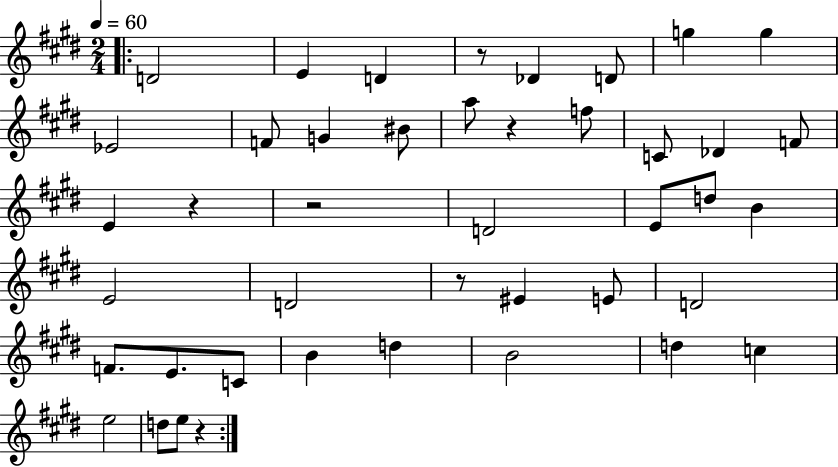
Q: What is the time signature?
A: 2/4